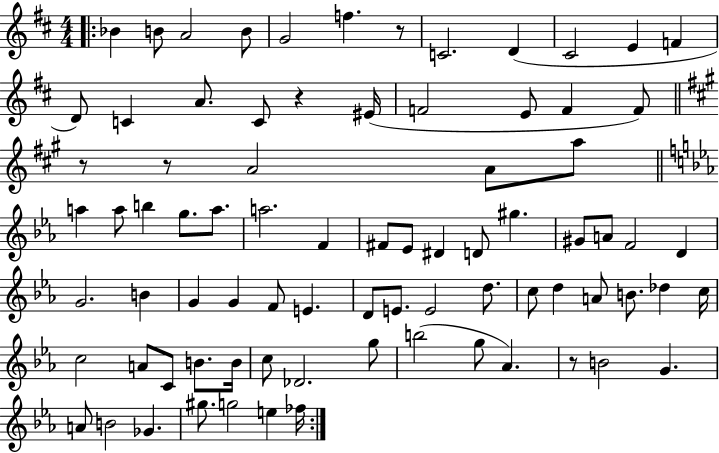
{
  \clef treble
  \numericTimeSignature
  \time 4/4
  \key d \major
  \repeat volta 2 { \bar ".|:" bes'4 b'8 a'2 b'8 | g'2 f''4. r8 | c'2. d'4( | cis'2 e'4 f'4 | \break d'8) c'4 a'8. c'8 r4 eis'16( | f'2 e'8 f'4 f'8) | \bar "||" \break \key a \major r8 r8 a'2 a'8 a''8 | \bar "||" \break \key c \minor a''4 a''8 b''4 g''8. a''8. | a''2. f'4 | fis'8 ees'8 dis'4 d'8 gis''4. | gis'8 a'8 f'2 d'4 | \break g'2. b'4 | g'4 g'4 f'8 e'4. | d'8 e'8. e'2 d''8. | c''8 d''4 a'8 b'8. des''4 c''16 | \break c''2 a'8 c'8 b'8. b'16 | c''8 des'2. g''8 | b''2( g''8 aes'4.) | r8 b'2 g'4. | \break a'8 b'2 ges'4. | gis''8. g''2 e''4 fes''16 | }
}